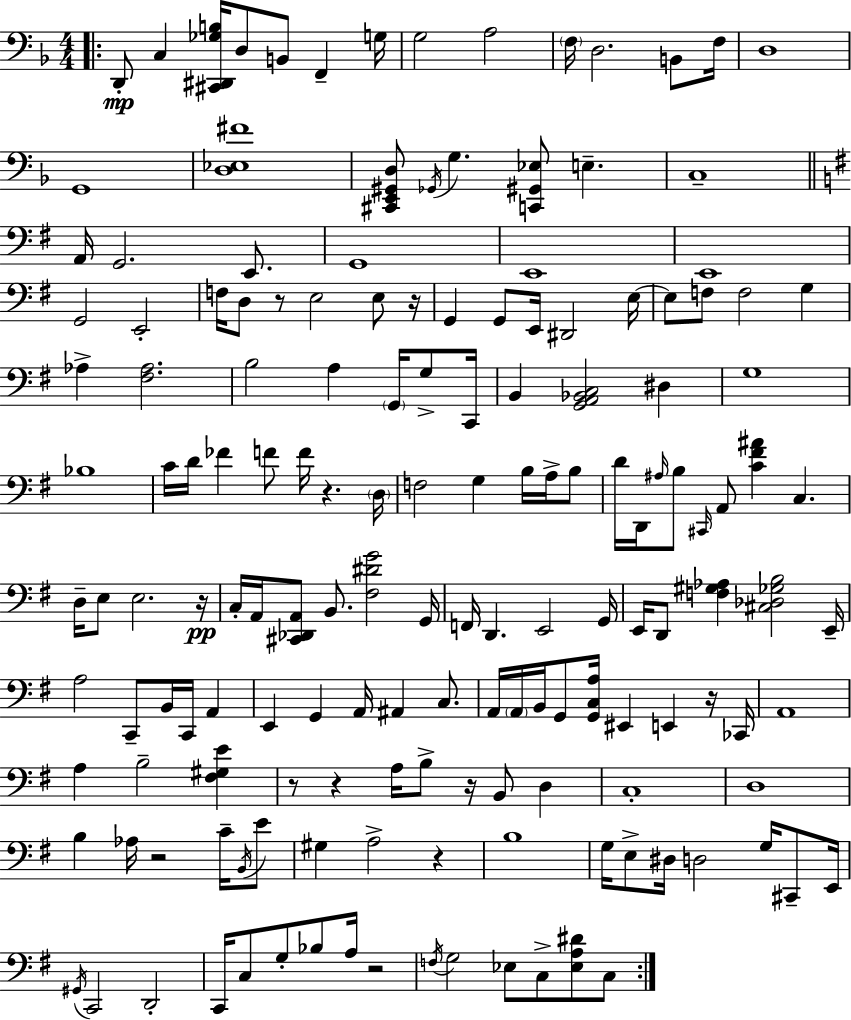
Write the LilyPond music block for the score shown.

{
  \clef bass
  \numericTimeSignature
  \time 4/4
  \key d \minor
  \repeat volta 2 { \bar ".|:" d,8-.\mp c4 <cis, dis, ges b>16 d8 b,8 f,4-- g16 | g2 a2 | \parenthesize f16 d2. b,8 f16 | d1 | \break g,1 | <d ees fis'>1 | <cis, e, gis, d>8 \acciaccatura { ges,16 } g4. <c, gis, ees>8 e4.-- | c1-- | \break \bar "||" \break \key g \major a,16 g,2. e,8. | g,1 | e,1 | e,1 | \break g,2 e,2-. | f16 d8 r8 e2 e8 r16 | g,4 g,8 e,16 dis,2 e16~ | e8 f8 f2 g4 | \break aes4-> <fis aes>2. | b2 a4 \parenthesize g,16 g8-> c,16 | b,4 <g, a, bes, c>2 dis4 | g1 | \break bes1 | c'16 d'16 fes'4 f'8 f'16 r4. \parenthesize d16 | f2 g4 b16 a16-> b8 | d'16 d,16 \grace { ais16 } b8 \grace { cis,16 } a,8 <c' fis' ais'>4 c4. | \break d16-- e8 e2. r16\pp | c16-. a,16 <cis, des, a,>8 b,8. <fis dis' g'>2 g,16 | f,16 d,4. e,2 g,16 | e,16 d,8 <f gis aes>4 <cis des ges b>2 e,16-- | \break a2 c,8-- b,16 c,16 a,4 | e,4 g,4 a,16 ais,4 c8. | a,16 \parenthesize a,16 b,16 g,8 <g, c a>16 eis,4 e,4 r16 ces,16 | a,1 | \break a4 b2-- <fis gis e'>4 | r8 r4 a16 b8-> r16 b,8 d4 | c1-. | d1 | \break b4 aes16 r2 c'16-- \acciaccatura { b,16 } e'8 | gis4 a2-> r4 | b1 | g16 e8-> dis16 d2 g16 cis,8-- e,16 | \break \acciaccatura { gis,16 } c,2 d,2-. | c,16 c8 g8-. bes8 a16 r2 | \acciaccatura { f16 } g2 ees8 c8-> <ees a dis'>8 c8 | }
}